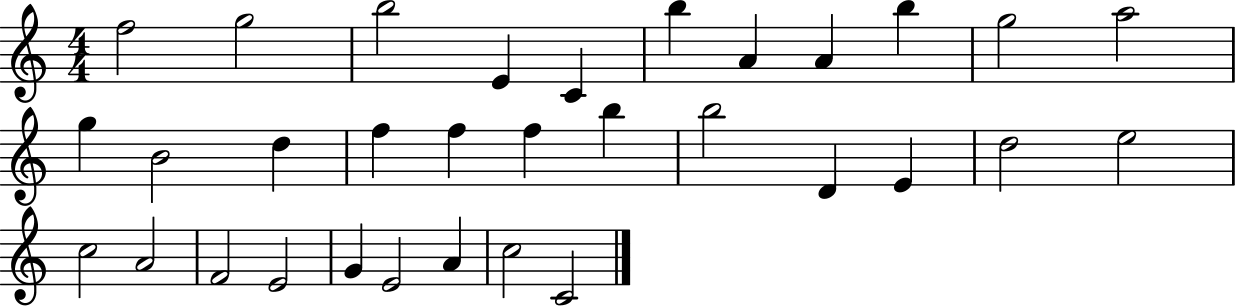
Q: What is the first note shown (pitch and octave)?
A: F5